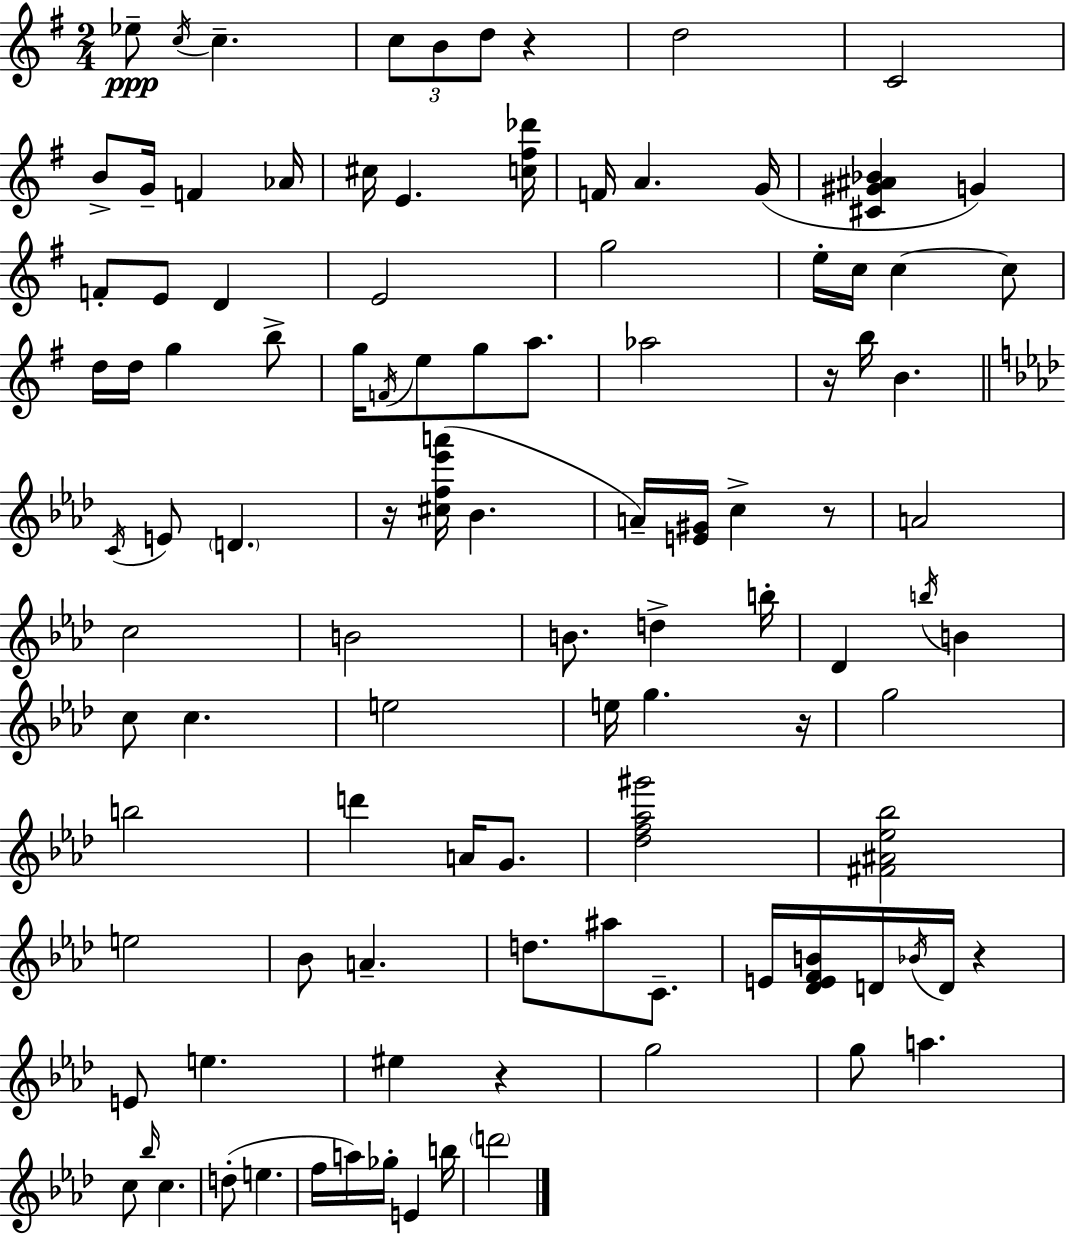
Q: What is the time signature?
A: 2/4